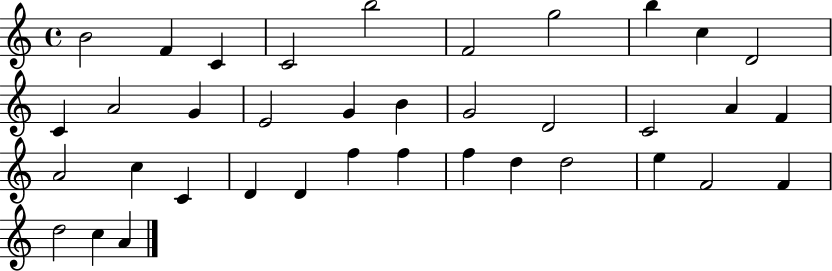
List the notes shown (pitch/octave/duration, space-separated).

B4/h F4/q C4/q C4/h B5/h F4/h G5/h B5/q C5/q D4/h C4/q A4/h G4/q E4/h G4/q B4/q G4/h D4/h C4/h A4/q F4/q A4/h C5/q C4/q D4/q D4/q F5/q F5/q F5/q D5/q D5/h E5/q F4/h F4/q D5/h C5/q A4/q